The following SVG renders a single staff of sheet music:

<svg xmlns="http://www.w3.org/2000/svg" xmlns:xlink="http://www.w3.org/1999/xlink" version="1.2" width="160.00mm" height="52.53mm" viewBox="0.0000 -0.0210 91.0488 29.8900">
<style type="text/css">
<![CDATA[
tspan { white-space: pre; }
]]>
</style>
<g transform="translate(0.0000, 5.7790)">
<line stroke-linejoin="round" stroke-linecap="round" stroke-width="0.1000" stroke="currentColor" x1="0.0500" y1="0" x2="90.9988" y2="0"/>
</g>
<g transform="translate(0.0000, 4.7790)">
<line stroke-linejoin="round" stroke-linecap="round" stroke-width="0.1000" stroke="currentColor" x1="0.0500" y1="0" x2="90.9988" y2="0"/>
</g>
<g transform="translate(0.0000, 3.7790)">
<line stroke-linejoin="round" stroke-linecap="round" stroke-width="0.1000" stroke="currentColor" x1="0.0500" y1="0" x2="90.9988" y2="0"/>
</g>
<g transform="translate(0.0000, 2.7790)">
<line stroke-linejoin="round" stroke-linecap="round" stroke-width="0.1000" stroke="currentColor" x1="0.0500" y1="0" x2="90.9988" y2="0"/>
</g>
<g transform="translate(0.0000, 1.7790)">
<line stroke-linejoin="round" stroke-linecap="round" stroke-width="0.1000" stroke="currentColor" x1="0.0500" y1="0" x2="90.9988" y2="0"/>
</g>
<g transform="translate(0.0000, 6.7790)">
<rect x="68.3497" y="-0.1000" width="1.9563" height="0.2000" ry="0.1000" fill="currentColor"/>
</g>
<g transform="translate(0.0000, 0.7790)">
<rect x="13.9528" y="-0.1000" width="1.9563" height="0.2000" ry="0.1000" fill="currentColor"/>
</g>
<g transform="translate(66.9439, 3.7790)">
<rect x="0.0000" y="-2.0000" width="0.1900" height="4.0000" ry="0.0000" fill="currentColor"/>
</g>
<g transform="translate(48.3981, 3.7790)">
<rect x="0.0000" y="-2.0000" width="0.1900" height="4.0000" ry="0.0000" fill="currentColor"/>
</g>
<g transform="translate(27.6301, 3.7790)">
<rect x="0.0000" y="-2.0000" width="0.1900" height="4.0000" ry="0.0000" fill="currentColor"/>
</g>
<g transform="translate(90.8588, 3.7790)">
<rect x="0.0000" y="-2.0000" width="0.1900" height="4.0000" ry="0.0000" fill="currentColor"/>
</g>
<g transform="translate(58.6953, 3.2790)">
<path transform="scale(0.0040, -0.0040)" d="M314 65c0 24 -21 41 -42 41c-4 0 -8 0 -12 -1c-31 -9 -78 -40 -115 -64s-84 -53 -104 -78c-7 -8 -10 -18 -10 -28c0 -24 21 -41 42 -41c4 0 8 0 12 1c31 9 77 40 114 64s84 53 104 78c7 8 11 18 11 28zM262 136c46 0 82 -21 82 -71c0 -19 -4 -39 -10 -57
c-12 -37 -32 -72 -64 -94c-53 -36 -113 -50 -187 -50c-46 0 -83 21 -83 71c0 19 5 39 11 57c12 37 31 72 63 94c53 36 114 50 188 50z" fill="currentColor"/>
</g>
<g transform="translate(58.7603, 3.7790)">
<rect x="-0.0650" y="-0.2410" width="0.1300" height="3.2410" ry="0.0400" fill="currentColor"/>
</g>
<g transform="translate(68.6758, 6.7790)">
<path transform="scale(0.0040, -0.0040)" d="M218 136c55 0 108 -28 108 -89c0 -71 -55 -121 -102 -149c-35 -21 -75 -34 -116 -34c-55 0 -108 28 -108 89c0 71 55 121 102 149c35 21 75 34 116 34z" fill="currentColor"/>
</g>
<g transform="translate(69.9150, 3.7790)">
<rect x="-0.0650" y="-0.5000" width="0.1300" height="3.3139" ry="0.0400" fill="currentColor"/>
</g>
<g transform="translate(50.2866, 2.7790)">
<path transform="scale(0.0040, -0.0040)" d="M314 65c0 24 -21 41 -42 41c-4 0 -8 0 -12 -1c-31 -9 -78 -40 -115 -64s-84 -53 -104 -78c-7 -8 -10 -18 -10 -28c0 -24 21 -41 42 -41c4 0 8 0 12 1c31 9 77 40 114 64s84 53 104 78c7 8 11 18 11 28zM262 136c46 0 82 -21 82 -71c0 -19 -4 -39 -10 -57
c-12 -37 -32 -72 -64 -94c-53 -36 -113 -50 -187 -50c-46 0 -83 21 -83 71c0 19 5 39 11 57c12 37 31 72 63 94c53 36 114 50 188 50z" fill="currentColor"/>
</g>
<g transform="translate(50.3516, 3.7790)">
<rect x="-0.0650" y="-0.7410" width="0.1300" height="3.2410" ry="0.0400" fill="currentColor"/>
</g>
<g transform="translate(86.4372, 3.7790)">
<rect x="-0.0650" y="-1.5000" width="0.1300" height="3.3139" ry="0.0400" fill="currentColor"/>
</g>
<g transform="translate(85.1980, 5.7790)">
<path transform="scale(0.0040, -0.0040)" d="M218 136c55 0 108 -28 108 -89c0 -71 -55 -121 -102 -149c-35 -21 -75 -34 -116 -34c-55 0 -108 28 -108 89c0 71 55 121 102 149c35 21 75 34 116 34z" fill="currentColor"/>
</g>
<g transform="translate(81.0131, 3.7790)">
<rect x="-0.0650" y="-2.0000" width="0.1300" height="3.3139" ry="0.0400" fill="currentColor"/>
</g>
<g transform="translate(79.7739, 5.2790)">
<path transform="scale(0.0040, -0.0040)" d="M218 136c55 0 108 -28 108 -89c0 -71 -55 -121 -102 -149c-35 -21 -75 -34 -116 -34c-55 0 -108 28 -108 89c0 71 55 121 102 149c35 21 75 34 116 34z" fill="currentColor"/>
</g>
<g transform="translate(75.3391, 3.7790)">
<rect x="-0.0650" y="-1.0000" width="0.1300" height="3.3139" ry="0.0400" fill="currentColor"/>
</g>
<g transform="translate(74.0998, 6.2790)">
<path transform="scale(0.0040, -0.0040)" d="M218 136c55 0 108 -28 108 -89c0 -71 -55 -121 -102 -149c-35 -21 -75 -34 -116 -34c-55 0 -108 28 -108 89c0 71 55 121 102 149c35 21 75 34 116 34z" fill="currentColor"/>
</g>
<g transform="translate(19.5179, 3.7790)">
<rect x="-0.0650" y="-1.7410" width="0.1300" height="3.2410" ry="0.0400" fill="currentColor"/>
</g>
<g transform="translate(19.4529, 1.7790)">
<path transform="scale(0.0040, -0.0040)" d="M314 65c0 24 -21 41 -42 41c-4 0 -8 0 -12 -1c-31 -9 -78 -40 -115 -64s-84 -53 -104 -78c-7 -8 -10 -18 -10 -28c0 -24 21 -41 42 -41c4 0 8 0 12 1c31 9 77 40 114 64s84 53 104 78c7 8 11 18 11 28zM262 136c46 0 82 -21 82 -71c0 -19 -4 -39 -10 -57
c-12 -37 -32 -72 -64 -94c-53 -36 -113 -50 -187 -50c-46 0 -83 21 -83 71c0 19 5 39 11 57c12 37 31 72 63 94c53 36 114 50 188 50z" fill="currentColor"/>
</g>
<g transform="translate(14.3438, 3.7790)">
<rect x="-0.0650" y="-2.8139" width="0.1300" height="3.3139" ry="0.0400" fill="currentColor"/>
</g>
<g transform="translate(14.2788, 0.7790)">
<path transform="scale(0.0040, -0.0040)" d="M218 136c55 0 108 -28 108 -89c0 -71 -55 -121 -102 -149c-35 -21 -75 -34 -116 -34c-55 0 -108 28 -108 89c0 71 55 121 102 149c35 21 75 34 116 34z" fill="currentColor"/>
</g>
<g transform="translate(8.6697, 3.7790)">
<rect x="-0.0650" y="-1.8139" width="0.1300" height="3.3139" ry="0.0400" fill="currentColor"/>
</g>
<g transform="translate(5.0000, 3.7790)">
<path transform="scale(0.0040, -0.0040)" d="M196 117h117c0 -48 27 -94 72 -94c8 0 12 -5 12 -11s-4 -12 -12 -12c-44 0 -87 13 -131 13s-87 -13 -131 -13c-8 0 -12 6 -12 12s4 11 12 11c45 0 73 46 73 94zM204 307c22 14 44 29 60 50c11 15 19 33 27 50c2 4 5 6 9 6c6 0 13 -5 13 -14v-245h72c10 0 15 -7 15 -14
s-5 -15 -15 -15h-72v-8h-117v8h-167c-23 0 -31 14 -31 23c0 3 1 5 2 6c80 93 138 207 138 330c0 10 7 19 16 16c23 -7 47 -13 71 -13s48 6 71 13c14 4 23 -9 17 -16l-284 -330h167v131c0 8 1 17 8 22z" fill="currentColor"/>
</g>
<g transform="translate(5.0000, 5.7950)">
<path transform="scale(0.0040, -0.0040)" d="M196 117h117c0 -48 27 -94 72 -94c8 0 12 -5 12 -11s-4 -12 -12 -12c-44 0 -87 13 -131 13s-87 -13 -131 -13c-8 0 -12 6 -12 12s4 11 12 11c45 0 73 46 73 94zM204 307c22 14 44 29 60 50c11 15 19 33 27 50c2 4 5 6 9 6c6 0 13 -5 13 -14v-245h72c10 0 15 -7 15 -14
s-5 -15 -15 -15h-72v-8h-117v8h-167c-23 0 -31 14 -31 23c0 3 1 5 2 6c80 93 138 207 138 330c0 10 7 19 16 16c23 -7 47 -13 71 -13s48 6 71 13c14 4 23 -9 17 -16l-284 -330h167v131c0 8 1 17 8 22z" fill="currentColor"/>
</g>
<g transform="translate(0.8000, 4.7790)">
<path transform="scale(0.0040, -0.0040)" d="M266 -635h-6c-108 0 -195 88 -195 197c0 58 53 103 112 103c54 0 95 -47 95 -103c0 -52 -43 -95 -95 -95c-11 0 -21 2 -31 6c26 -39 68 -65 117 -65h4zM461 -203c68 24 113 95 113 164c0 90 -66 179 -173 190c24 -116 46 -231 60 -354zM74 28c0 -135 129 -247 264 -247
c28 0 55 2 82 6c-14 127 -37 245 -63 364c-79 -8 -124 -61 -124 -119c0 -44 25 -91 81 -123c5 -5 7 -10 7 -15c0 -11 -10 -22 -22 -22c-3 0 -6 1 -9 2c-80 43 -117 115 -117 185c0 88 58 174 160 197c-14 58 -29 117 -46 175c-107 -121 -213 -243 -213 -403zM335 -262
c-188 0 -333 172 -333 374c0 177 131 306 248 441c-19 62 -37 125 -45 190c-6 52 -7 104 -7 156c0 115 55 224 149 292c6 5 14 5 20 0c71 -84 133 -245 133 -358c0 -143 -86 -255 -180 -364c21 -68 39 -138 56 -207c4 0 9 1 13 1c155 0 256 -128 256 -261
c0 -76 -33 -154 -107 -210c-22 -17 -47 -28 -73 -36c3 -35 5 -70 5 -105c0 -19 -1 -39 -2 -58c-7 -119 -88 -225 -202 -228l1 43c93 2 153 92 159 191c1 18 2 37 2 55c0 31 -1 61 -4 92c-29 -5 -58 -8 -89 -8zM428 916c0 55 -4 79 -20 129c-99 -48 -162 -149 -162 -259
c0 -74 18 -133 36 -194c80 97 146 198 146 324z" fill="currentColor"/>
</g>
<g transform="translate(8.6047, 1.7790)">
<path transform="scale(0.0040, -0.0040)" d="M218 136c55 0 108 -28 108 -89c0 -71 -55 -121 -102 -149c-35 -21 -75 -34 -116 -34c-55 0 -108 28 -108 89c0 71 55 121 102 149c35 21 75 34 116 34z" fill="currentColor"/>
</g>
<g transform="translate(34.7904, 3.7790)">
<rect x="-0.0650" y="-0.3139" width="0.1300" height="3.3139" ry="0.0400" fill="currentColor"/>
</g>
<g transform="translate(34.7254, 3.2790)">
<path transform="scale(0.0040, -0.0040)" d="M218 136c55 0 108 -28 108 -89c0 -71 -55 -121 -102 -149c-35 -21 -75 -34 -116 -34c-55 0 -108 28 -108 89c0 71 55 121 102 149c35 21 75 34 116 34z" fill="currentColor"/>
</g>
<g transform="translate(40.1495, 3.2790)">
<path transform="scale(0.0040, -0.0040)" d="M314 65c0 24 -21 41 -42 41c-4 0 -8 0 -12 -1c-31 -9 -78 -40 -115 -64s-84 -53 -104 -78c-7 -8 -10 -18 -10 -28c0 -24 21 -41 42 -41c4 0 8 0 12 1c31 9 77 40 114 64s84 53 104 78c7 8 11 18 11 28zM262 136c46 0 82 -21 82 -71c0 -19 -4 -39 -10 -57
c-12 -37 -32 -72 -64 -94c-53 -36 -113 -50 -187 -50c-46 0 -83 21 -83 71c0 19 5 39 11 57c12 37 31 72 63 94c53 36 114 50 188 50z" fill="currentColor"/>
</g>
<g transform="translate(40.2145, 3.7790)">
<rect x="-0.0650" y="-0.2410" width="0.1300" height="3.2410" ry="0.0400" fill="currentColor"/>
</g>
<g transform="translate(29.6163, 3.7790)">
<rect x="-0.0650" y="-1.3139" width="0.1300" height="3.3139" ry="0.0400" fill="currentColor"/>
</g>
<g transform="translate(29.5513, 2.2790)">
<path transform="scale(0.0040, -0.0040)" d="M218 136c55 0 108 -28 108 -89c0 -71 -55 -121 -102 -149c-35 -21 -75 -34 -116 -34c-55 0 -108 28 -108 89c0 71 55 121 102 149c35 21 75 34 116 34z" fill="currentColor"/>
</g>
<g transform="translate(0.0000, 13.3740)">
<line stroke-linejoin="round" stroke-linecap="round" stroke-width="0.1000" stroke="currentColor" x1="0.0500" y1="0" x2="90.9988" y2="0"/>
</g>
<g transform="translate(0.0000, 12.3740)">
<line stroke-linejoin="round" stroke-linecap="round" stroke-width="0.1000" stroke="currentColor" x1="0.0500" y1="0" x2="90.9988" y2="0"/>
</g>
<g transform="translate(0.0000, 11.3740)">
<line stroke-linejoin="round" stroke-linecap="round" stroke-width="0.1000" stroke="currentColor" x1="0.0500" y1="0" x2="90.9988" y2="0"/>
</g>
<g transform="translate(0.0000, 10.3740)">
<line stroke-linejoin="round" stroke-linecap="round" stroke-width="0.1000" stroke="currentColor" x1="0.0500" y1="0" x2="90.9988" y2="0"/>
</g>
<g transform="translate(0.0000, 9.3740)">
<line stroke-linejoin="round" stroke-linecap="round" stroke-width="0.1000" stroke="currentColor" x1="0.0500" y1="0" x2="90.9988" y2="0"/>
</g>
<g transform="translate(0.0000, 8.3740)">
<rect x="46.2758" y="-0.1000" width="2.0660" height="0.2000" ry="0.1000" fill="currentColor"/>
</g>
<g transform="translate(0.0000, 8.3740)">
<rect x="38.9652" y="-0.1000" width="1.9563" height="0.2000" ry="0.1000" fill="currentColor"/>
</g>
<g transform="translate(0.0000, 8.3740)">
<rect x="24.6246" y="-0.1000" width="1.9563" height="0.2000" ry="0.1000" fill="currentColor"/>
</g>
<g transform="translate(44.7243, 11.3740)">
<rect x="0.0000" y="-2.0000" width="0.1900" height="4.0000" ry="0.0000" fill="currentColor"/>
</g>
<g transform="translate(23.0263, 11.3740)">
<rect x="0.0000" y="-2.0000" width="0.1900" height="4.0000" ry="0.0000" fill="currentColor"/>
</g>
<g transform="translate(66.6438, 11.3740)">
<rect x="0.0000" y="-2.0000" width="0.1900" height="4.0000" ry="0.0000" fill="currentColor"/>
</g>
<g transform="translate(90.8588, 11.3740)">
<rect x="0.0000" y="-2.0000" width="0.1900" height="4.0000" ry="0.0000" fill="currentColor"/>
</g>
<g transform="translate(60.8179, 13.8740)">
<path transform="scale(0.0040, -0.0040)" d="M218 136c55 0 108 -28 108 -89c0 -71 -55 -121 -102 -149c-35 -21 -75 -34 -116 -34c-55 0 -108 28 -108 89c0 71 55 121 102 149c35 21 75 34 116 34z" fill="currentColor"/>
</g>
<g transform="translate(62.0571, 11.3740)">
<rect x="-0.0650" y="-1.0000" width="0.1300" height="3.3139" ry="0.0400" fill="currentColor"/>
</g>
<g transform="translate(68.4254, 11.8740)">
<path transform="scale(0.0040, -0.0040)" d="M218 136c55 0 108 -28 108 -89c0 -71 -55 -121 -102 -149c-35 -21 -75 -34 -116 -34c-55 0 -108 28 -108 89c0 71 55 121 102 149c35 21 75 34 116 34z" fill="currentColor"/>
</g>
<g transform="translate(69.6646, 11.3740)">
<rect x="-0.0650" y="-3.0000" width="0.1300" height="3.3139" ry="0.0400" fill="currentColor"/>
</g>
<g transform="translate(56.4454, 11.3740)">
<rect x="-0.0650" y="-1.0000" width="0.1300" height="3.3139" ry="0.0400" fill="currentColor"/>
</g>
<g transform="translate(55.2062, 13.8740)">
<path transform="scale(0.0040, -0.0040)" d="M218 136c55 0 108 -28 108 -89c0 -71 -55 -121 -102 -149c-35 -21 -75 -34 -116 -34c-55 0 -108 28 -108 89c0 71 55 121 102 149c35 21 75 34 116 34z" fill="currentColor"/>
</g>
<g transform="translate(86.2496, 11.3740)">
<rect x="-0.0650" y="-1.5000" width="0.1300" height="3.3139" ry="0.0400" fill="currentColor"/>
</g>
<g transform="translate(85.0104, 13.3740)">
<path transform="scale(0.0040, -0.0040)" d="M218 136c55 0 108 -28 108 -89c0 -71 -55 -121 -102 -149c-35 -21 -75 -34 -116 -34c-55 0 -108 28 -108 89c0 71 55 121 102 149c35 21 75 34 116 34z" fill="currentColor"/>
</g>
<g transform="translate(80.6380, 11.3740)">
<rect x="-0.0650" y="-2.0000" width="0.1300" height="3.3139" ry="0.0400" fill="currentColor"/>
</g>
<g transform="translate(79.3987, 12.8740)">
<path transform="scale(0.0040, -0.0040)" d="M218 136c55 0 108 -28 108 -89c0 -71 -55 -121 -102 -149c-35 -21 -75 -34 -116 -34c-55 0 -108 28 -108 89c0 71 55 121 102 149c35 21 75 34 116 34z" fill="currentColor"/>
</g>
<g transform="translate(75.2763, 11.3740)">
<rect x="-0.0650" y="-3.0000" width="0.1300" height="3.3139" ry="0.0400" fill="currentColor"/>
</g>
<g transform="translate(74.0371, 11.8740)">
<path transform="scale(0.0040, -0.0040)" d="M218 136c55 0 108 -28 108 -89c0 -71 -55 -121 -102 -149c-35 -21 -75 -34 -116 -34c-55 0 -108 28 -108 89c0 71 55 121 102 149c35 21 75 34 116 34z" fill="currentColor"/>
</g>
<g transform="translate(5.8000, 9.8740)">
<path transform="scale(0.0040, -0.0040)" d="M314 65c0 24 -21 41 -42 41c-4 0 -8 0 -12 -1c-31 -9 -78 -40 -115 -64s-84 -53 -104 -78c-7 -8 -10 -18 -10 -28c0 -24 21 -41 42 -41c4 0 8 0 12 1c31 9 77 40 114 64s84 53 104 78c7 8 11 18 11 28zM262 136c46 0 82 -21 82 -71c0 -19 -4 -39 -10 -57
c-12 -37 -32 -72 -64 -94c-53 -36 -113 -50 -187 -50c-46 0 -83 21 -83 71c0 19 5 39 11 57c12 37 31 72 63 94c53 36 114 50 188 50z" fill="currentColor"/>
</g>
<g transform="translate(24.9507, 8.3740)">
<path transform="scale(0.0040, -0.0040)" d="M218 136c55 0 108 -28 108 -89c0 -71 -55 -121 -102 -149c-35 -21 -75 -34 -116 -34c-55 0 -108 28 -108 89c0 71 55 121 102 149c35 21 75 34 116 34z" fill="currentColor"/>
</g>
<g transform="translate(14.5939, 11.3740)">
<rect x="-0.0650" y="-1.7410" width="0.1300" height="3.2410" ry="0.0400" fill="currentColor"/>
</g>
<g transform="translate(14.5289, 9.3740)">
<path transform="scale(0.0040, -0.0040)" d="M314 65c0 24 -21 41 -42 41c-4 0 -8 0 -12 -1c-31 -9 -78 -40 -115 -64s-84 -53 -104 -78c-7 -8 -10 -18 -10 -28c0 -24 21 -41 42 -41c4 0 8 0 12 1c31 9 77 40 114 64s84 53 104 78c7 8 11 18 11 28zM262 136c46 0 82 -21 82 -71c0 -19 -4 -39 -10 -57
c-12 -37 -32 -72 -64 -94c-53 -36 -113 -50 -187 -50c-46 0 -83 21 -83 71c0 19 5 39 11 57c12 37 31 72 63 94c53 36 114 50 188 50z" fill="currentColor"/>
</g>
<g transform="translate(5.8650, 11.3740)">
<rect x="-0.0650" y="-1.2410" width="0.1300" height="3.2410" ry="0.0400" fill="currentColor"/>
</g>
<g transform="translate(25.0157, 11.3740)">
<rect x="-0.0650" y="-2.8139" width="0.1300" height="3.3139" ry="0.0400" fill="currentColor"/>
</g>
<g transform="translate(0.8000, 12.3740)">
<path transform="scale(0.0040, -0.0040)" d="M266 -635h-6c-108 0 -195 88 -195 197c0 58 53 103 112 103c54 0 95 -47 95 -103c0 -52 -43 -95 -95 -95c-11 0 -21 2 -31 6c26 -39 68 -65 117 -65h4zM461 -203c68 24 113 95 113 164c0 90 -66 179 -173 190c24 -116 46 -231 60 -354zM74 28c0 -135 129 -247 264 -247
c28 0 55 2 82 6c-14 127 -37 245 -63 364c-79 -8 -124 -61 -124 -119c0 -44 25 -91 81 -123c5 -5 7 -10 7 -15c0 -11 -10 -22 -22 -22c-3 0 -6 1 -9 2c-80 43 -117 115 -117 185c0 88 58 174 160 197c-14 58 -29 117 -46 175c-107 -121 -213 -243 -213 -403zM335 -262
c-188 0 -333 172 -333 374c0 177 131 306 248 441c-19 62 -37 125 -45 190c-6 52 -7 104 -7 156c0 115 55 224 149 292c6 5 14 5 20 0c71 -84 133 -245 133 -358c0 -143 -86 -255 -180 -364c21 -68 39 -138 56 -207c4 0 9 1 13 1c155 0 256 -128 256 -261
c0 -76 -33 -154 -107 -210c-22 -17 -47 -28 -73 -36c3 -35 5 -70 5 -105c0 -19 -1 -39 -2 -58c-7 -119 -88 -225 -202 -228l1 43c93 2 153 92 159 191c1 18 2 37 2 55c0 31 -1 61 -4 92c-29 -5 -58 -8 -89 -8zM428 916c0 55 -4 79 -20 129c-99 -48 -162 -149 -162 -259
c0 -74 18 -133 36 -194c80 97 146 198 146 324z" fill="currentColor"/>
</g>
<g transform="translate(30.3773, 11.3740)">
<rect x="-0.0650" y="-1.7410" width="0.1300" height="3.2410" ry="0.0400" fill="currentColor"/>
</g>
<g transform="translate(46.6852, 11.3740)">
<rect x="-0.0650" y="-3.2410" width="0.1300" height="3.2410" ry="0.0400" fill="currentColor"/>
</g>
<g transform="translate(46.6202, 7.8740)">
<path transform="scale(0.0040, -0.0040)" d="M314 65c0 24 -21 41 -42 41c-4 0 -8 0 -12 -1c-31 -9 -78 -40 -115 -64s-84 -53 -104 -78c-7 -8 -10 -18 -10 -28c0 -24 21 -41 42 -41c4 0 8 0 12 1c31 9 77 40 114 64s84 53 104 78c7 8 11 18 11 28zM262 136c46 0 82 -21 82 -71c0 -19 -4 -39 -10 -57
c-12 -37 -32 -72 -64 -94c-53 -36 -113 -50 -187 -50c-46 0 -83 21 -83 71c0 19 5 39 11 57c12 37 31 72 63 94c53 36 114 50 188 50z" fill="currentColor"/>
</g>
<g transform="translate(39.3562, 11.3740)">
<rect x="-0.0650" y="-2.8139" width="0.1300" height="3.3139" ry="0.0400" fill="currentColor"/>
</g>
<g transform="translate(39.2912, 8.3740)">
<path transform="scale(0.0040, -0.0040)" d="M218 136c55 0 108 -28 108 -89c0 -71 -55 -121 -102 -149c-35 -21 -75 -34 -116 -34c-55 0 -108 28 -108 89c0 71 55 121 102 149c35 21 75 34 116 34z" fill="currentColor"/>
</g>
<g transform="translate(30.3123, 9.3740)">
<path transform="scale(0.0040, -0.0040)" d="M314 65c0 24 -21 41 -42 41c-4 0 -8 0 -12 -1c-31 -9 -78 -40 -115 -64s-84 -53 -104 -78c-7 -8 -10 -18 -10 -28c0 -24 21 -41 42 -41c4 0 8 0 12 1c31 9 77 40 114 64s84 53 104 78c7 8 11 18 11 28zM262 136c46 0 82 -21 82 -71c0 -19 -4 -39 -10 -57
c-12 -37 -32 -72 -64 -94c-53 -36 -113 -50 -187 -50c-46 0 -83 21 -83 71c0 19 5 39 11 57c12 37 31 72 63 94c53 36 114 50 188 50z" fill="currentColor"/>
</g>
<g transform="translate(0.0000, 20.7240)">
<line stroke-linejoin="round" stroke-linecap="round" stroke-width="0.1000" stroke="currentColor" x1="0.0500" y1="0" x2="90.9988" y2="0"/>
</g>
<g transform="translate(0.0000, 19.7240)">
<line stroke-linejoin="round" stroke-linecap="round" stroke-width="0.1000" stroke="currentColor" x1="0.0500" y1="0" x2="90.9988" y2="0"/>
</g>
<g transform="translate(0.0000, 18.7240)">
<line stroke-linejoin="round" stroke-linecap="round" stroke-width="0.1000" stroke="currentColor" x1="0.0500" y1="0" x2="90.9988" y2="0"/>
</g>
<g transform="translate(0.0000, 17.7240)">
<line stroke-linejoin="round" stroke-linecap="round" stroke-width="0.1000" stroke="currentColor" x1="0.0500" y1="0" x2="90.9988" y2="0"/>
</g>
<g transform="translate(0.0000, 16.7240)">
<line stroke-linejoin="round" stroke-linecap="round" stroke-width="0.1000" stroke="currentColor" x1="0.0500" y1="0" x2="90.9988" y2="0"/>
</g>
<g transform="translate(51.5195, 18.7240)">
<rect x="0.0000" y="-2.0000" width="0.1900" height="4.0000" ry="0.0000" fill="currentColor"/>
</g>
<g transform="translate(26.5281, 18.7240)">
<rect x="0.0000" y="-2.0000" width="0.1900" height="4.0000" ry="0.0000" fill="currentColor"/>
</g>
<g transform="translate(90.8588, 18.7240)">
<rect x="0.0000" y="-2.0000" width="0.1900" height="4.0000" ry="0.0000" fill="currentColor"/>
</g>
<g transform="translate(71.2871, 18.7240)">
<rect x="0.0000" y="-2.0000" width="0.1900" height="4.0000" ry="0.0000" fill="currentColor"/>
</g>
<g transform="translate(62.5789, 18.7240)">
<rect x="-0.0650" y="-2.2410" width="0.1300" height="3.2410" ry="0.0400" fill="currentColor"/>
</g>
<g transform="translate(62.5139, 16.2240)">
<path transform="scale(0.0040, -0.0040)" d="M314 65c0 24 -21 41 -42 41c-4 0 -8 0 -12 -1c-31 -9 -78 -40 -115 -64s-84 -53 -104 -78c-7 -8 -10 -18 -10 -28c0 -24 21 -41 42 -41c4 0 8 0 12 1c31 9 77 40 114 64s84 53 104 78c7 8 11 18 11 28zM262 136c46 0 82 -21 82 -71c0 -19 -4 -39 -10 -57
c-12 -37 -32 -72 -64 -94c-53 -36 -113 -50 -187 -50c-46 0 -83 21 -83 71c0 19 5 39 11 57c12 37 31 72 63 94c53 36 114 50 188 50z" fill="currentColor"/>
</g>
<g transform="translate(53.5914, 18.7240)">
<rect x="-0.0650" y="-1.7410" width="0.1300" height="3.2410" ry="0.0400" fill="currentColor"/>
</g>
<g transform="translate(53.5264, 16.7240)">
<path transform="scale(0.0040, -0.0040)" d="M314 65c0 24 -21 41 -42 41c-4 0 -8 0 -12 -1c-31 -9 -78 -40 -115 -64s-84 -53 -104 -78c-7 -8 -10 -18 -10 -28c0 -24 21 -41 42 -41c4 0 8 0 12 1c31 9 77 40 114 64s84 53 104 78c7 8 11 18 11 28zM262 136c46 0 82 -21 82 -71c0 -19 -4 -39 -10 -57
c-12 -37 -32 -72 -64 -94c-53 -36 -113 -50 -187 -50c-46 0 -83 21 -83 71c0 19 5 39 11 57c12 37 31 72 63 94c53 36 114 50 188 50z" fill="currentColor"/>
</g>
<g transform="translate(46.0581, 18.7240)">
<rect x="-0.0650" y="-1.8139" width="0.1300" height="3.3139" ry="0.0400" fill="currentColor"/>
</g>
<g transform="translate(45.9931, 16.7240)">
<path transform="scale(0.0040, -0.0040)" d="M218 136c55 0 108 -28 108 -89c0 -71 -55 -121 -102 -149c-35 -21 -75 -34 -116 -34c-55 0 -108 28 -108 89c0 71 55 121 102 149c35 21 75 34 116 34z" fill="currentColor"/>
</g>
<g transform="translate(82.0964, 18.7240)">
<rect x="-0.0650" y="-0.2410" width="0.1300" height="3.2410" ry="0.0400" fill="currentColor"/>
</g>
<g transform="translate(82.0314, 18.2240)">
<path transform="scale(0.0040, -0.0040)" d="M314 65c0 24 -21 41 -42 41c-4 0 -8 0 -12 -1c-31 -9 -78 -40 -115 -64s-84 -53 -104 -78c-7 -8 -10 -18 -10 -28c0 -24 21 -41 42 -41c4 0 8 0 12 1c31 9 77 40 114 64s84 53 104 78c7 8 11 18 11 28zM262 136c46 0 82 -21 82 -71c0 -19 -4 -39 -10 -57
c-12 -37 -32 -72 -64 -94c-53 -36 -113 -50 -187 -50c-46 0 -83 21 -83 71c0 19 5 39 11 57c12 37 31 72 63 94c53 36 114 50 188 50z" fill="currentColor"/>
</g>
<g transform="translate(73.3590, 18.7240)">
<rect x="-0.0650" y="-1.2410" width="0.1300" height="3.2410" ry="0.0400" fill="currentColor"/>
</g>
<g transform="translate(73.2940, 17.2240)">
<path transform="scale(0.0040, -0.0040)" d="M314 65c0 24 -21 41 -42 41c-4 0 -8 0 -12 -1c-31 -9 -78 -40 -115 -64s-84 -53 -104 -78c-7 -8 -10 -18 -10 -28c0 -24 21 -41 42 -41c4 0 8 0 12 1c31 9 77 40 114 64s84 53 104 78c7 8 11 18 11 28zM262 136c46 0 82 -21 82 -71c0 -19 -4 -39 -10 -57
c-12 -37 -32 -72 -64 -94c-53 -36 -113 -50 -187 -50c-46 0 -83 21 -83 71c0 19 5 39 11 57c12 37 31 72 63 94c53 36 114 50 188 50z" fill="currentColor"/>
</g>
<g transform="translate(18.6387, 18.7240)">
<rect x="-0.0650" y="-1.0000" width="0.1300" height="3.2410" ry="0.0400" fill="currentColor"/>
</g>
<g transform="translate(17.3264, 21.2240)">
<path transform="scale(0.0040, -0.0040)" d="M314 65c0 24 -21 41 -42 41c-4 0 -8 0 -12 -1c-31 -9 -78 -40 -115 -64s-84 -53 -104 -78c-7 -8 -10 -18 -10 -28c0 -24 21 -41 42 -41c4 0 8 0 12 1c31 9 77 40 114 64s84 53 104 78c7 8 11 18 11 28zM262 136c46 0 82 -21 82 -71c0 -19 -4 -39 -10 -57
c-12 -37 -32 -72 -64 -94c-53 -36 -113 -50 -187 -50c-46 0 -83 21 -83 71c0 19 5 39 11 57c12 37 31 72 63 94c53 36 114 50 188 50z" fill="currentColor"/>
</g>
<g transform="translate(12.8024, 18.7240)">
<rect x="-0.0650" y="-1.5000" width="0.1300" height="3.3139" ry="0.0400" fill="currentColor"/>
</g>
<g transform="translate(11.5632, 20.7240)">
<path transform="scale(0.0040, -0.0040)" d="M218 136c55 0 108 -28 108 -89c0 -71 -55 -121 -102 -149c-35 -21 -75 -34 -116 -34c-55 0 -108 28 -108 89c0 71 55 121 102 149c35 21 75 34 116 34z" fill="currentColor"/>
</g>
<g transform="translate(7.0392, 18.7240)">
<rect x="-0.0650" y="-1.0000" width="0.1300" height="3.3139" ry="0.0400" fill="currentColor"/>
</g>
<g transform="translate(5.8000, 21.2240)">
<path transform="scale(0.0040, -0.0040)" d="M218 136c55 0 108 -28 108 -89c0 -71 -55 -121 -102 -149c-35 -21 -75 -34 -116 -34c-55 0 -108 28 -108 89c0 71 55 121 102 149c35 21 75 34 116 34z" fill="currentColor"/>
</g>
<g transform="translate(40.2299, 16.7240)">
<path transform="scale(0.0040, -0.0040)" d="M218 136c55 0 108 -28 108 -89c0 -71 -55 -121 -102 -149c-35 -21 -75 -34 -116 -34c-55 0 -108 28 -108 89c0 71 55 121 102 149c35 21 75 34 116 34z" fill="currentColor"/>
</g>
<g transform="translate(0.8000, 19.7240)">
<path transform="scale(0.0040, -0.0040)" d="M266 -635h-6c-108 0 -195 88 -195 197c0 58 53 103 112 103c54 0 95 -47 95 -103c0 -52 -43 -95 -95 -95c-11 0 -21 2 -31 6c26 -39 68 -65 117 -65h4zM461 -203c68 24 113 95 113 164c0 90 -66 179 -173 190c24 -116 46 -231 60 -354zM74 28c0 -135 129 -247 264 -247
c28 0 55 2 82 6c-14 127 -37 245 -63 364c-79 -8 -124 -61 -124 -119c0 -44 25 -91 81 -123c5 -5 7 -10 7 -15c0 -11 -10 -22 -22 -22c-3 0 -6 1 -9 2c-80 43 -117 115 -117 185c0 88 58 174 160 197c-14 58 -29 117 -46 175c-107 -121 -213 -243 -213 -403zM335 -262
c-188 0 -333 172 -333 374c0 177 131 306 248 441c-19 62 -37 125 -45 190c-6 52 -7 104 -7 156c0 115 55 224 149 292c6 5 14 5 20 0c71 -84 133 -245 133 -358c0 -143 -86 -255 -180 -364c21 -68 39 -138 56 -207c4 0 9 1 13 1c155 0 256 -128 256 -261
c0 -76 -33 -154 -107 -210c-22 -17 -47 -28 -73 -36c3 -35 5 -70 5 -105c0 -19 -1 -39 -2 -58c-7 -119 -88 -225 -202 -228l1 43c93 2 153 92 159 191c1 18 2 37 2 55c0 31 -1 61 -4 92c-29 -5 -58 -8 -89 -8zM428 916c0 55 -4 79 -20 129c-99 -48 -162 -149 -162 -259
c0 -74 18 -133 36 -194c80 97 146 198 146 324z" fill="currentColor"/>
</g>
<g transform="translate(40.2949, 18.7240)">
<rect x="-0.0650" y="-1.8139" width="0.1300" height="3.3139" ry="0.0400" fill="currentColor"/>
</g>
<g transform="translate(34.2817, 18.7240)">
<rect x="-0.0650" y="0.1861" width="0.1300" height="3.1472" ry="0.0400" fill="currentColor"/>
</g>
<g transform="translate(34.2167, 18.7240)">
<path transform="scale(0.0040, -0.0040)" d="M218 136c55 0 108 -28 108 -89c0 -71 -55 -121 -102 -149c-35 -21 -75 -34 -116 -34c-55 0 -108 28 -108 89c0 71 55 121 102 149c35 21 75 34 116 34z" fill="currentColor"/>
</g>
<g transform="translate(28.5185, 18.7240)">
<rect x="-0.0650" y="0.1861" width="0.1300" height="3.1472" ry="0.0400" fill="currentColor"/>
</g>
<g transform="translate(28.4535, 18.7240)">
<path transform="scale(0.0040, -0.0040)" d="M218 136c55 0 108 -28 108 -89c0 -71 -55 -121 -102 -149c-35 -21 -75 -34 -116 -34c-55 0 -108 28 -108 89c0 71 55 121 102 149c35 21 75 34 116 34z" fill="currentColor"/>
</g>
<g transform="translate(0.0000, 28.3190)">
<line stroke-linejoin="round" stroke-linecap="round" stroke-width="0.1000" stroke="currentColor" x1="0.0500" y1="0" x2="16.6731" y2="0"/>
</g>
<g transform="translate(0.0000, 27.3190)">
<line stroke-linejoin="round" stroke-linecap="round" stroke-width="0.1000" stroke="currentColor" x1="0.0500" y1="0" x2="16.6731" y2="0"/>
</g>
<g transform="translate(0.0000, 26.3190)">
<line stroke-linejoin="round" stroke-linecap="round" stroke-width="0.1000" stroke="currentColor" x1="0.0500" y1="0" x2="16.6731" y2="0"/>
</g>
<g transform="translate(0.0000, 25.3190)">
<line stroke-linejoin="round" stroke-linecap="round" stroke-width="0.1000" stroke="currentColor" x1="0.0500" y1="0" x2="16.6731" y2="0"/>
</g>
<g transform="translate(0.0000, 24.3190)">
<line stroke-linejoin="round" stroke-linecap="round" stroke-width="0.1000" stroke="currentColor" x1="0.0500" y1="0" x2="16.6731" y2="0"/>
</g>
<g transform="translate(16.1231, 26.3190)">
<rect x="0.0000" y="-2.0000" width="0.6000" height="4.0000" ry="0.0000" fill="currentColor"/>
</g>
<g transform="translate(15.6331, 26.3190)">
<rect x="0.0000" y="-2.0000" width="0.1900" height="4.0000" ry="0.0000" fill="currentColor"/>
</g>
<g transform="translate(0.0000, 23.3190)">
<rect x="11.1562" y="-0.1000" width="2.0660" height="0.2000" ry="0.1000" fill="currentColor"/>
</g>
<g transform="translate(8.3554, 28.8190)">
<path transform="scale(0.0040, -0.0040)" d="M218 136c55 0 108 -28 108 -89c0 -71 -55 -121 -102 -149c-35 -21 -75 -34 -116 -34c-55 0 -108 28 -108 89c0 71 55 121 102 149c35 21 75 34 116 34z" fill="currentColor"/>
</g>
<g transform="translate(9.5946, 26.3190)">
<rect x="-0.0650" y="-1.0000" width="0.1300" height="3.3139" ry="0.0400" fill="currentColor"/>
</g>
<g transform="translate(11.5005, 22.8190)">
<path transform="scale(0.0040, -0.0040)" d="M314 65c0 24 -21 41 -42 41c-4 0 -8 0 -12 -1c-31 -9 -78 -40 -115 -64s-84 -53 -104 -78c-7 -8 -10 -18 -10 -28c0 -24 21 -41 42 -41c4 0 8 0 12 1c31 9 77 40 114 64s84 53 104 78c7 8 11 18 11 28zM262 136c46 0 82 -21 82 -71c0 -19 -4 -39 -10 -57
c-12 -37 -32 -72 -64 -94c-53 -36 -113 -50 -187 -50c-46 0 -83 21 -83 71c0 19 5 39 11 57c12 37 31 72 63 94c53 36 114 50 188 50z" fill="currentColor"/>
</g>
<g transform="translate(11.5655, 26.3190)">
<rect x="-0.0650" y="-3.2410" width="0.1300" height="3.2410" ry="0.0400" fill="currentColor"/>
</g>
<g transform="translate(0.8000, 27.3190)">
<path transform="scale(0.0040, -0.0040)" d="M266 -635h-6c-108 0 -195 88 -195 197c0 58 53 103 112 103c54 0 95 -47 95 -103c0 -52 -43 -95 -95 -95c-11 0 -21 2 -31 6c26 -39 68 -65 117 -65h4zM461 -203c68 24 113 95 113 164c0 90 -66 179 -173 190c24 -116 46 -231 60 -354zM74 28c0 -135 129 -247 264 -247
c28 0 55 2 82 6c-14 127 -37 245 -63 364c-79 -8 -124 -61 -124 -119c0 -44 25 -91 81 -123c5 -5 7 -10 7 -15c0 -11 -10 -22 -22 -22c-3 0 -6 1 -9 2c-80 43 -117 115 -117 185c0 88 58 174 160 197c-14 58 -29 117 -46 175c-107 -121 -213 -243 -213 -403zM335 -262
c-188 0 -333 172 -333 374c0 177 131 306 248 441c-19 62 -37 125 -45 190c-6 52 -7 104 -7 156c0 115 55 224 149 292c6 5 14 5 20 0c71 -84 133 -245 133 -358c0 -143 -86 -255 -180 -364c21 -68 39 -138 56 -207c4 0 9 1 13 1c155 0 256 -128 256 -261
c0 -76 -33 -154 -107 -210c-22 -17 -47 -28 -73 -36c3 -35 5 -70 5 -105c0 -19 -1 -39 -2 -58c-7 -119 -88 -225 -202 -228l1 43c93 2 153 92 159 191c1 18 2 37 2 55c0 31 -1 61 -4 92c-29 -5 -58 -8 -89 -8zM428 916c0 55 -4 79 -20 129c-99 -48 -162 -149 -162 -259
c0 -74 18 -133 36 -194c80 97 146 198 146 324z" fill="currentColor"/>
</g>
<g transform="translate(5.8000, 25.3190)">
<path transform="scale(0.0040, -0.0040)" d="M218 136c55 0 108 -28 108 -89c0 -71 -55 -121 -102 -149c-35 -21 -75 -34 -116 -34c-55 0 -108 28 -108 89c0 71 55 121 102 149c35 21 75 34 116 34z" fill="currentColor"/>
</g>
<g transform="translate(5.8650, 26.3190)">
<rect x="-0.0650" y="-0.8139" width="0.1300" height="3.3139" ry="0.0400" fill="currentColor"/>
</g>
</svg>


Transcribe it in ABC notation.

X:1
T:
M:4/4
L:1/8
K:C
f2 a2 f4 | e2 c2 c4 | d4 c4 | C2 D2 F2 E2 |
e4 f4 | a2 f4 a2 | b4 D2 D2 | A2 A2 F2 E2 |
D2 E2 D4 | B2 B2 f2 f2 | f4 g4 | e4 c4 |
d2 D2 b4 |]